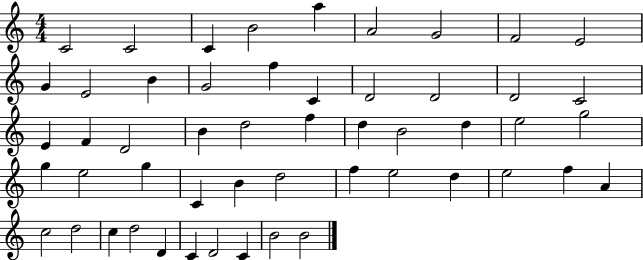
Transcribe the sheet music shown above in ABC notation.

X:1
T:
M:4/4
L:1/8
K:C
C4 C4 | C2 B4 a2 | A4 G4 | F4 E4 |
G2 E4 B2 | G4 f2 C2 | D4 D4 | D4 C4 |
E2 F2 D4 | B2 d4 f2 | d2 B4 d2 | e4 g4 |
g2 e4 g2 | C2 B2 d4 | f2 e4 d2 | e4 f2 A2 |
c4 d4 | c2 d4 D2 | C2 D4 C2 | B4 B4 |]